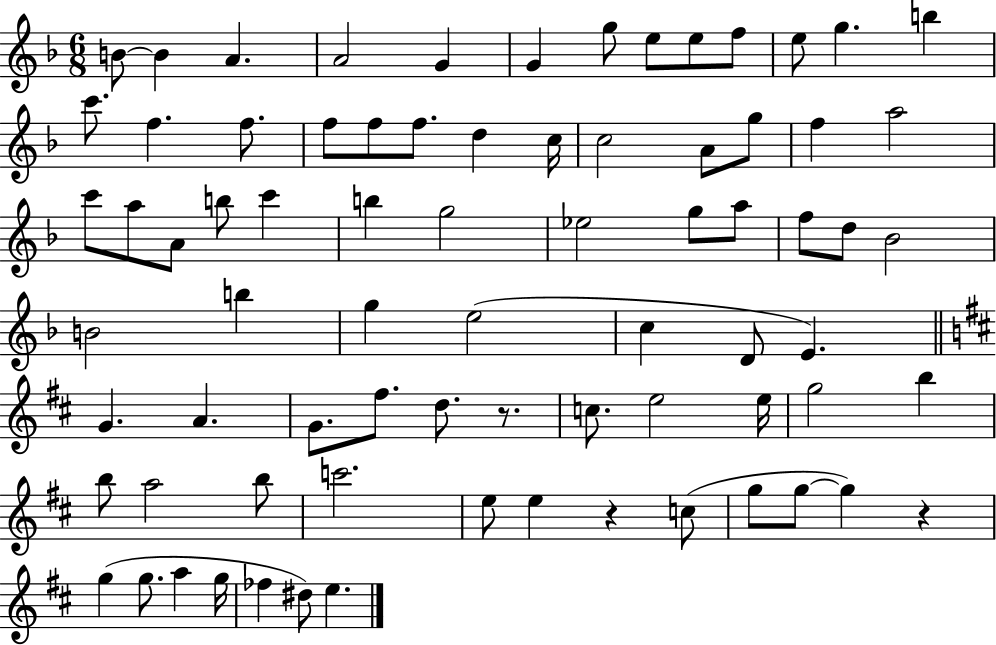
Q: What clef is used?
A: treble